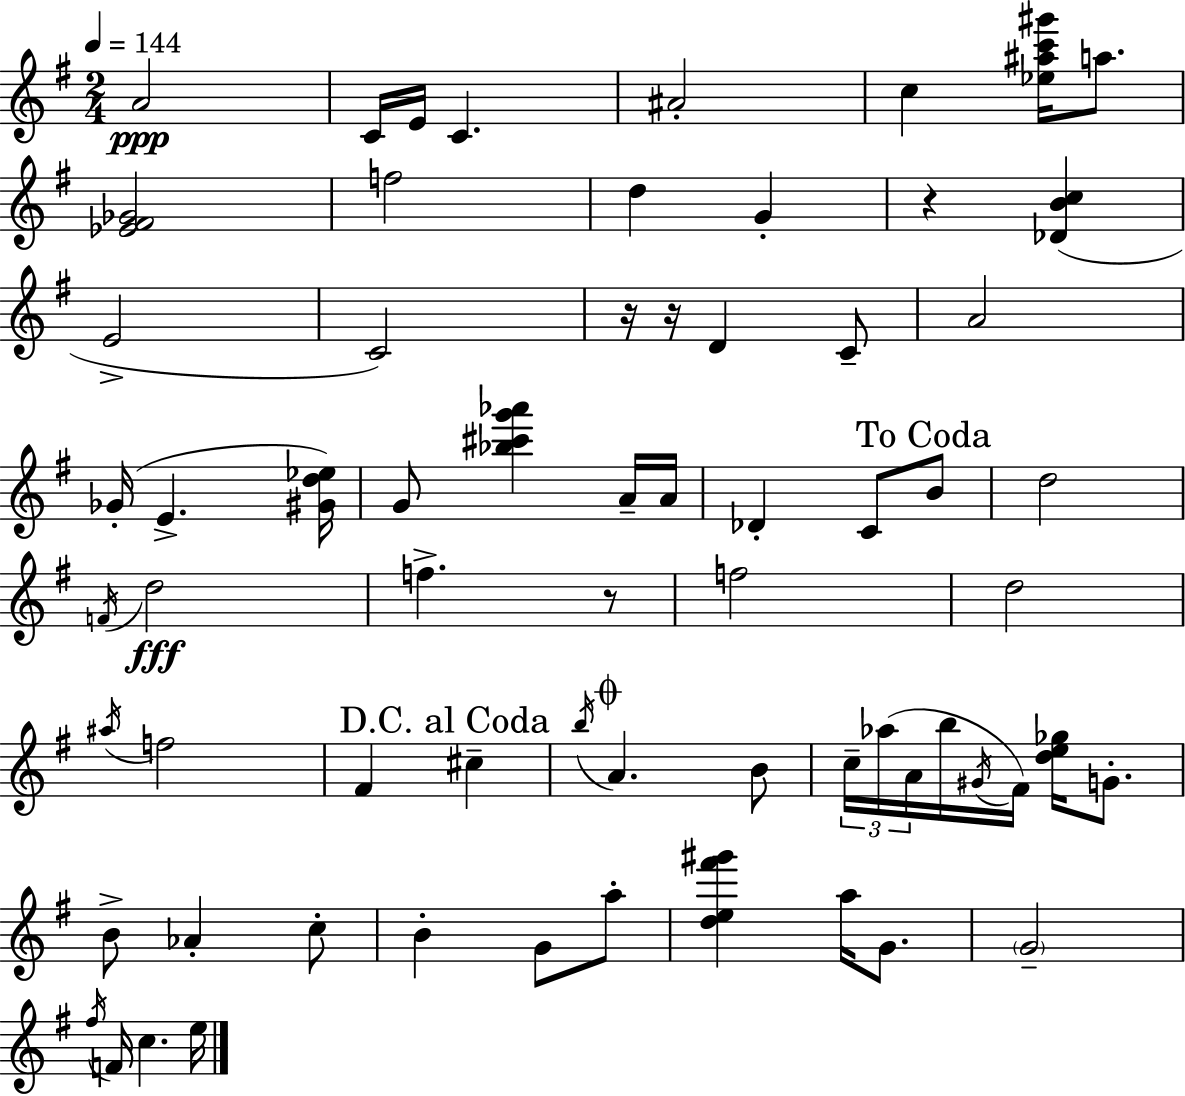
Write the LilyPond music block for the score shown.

{
  \clef treble
  \numericTimeSignature
  \time 2/4
  \key e \minor
  \tempo 4 = 144
  a'2\ppp | c'16 e'16 c'4. | ais'2-. | c''4 <ees'' ais'' c''' gis'''>16 a''8. | \break <ees' fis' ges'>2 | f''2 | d''4 g'4-. | r4 <des' b' c''>4( | \break e'2-> | c'2) | r16 r16 d'4 c'8-- | a'2 | \break ges'16-.( e'4.-> <gis' d'' ees''>16) | g'8 <bes'' cis''' g''' aes'''>4 a'16-- a'16 | des'4-. c'8 b'8 | \once \override Score.RehearsalMark.break-visibility = #begin-of-line-invisible \once \override Score.RehearsalMark.self-alignment-X = #RIGHT \mark "To Coda" d''2 | \break \acciaccatura { f'16 } d''2\fff | f''4.-> r8 | f''2 | d''2 | \break \acciaccatura { ais''16 } f''2 | fis'4 cis''4-- | \once \override Score.RehearsalMark.break-visibility = #begin-of-line-invisible \once \override Score.RehearsalMark.self-alignment-X = #RIGHT \mark "D.C. al Coda" \acciaccatura { b''16 } <>^\markup { \musicglyph "scripts.coda" } a'4. b'8 | \tuplet 3/2 { c''16-- aes''16( a'16 } b''16 \acciaccatura { gis'16 }) fis'16 <d'' e'' ges''>16 g'8.-. | \break b'8-> aes'4-. c''8-. | b'4-. g'8 a''8-. | <d'' e'' fis''' gis'''>4 a''16 g'8. | \parenthesize g'2-- | \break \acciaccatura { fis''16 } f'16 c''4. e''16 | \bar "|."
}